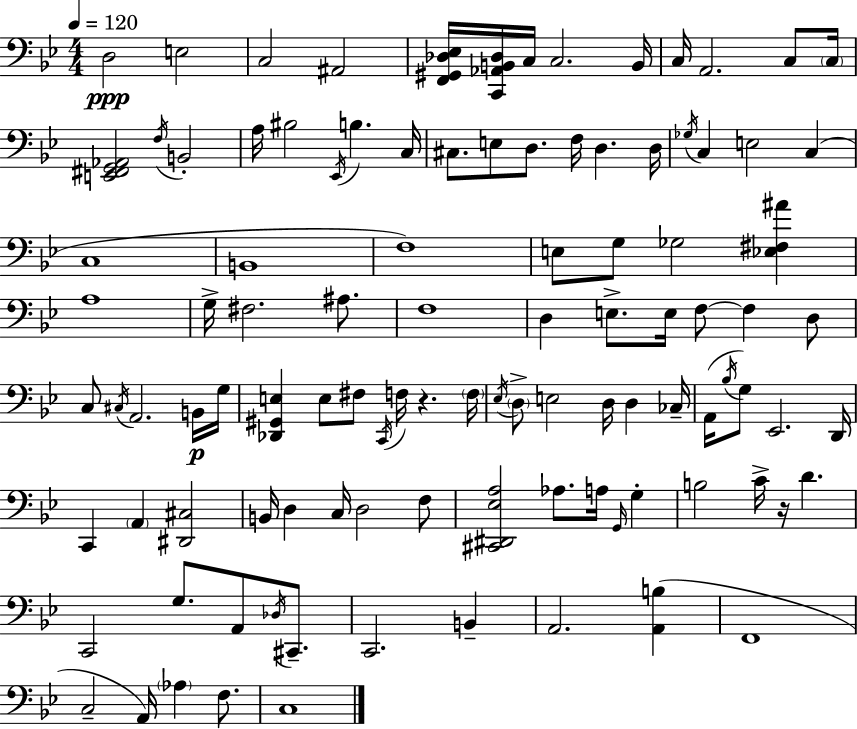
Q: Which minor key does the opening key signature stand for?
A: G minor